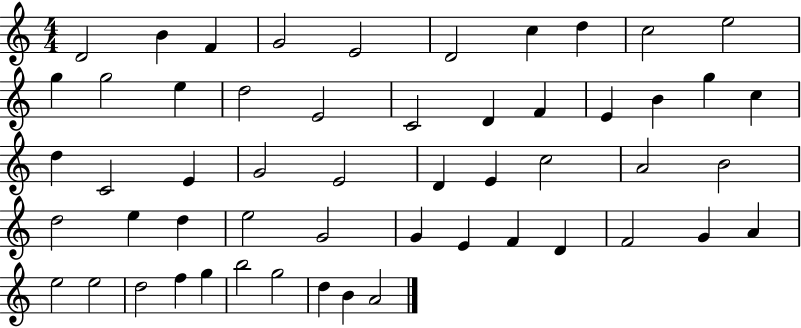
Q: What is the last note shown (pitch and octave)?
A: A4